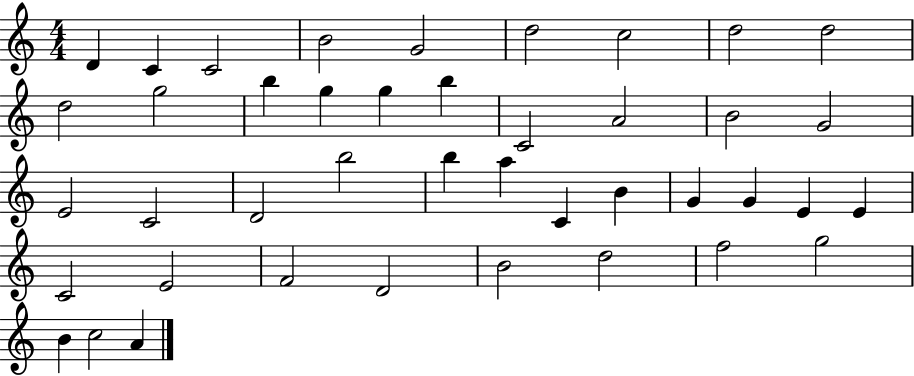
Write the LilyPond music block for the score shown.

{
  \clef treble
  \numericTimeSignature
  \time 4/4
  \key c \major
  d'4 c'4 c'2 | b'2 g'2 | d''2 c''2 | d''2 d''2 | \break d''2 g''2 | b''4 g''4 g''4 b''4 | c'2 a'2 | b'2 g'2 | \break e'2 c'2 | d'2 b''2 | b''4 a''4 c'4 b'4 | g'4 g'4 e'4 e'4 | \break c'2 e'2 | f'2 d'2 | b'2 d''2 | f''2 g''2 | \break b'4 c''2 a'4 | \bar "|."
}